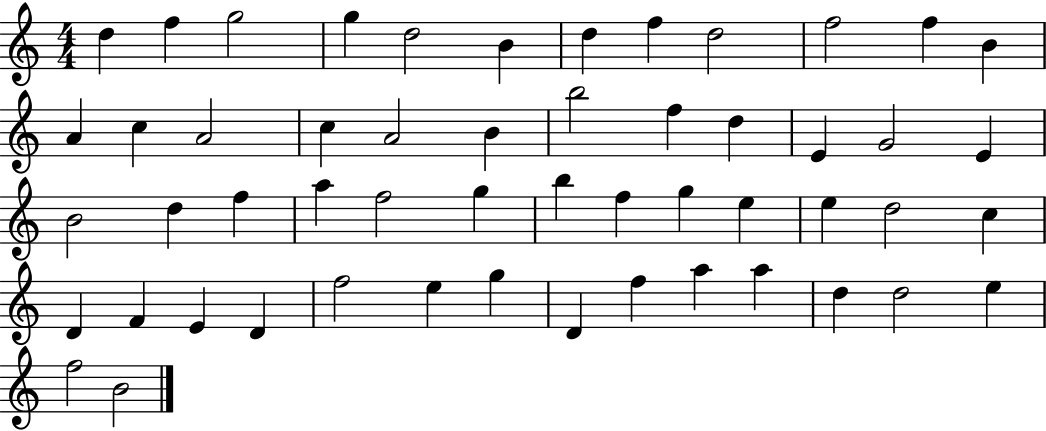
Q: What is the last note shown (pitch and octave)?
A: B4